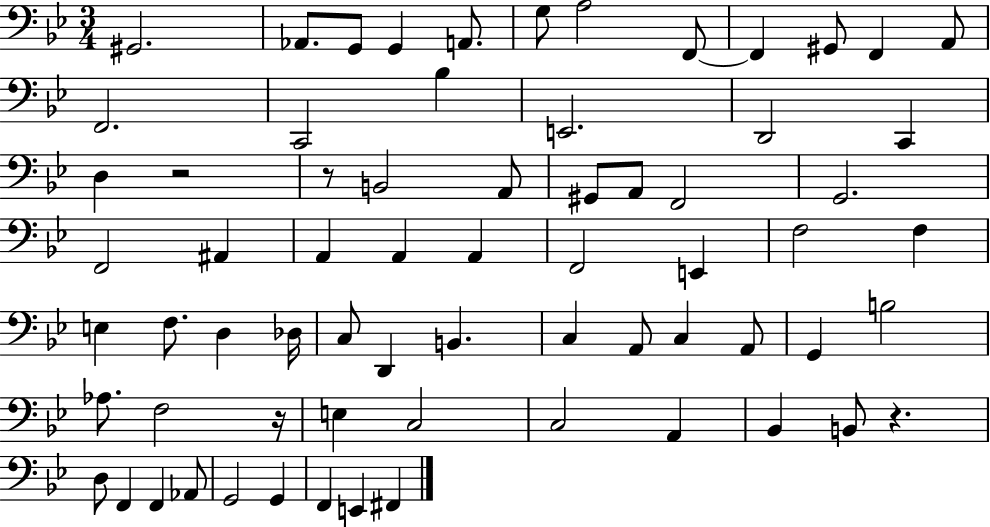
{
  \clef bass
  \numericTimeSignature
  \time 3/4
  \key bes \major
  gis,2. | aes,8. g,8 g,4 a,8. | g8 a2 f,8~ | f,4 gis,8 f,4 a,8 | \break f,2. | c,2 bes4 | e,2. | d,2 c,4 | \break d4 r2 | r8 b,2 a,8 | gis,8 a,8 f,2 | g,2. | \break f,2 ais,4 | a,4 a,4 a,4 | f,2 e,4 | f2 f4 | \break e4 f8. d4 des16 | c8 d,4 b,4. | c4 a,8 c4 a,8 | g,4 b2 | \break aes8. f2 r16 | e4 c2 | c2 a,4 | bes,4 b,8 r4. | \break d8 f,4 f,4 aes,8 | g,2 g,4 | f,4 e,4 fis,4 | \bar "|."
}